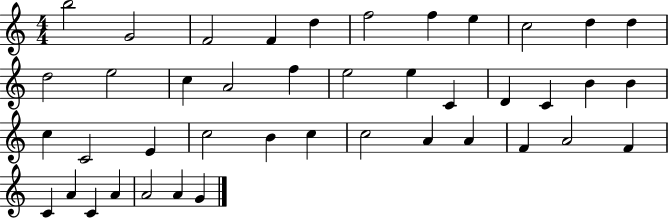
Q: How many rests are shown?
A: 0